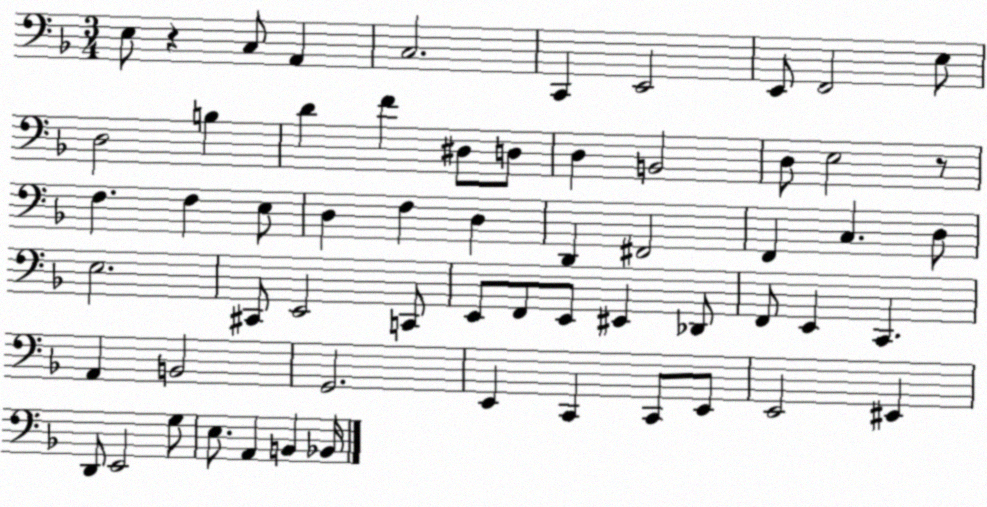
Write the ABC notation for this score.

X:1
T:
M:3/4
L:1/8
K:F clef=bass
E, z2 C, A,,2 | C,6 | C,,2 E,,4 | E,, F,,4 E, |
D,4 =B,2 | D2 F2 ^D, =D, | D,2 =B,,4 | D, E,4 z |
F,3 F,2 E, | D,2 F,2 D,2 | D,,2 ^F,,4 | F,,2 C,3 D, |
E,6 | ^C,, E,,4 =C,, | E,, F,, E,, ^E,,2 _D,, | F,, E,,2 C,,3 |
A,,2 =B,,4 | G,,6 | E,,2 C,,2 C,, E,, | E,,4 ^E,,2 |
D,, E,,4 G, | E,3/2 A,,2 =B,,2 _B,,/2 |]